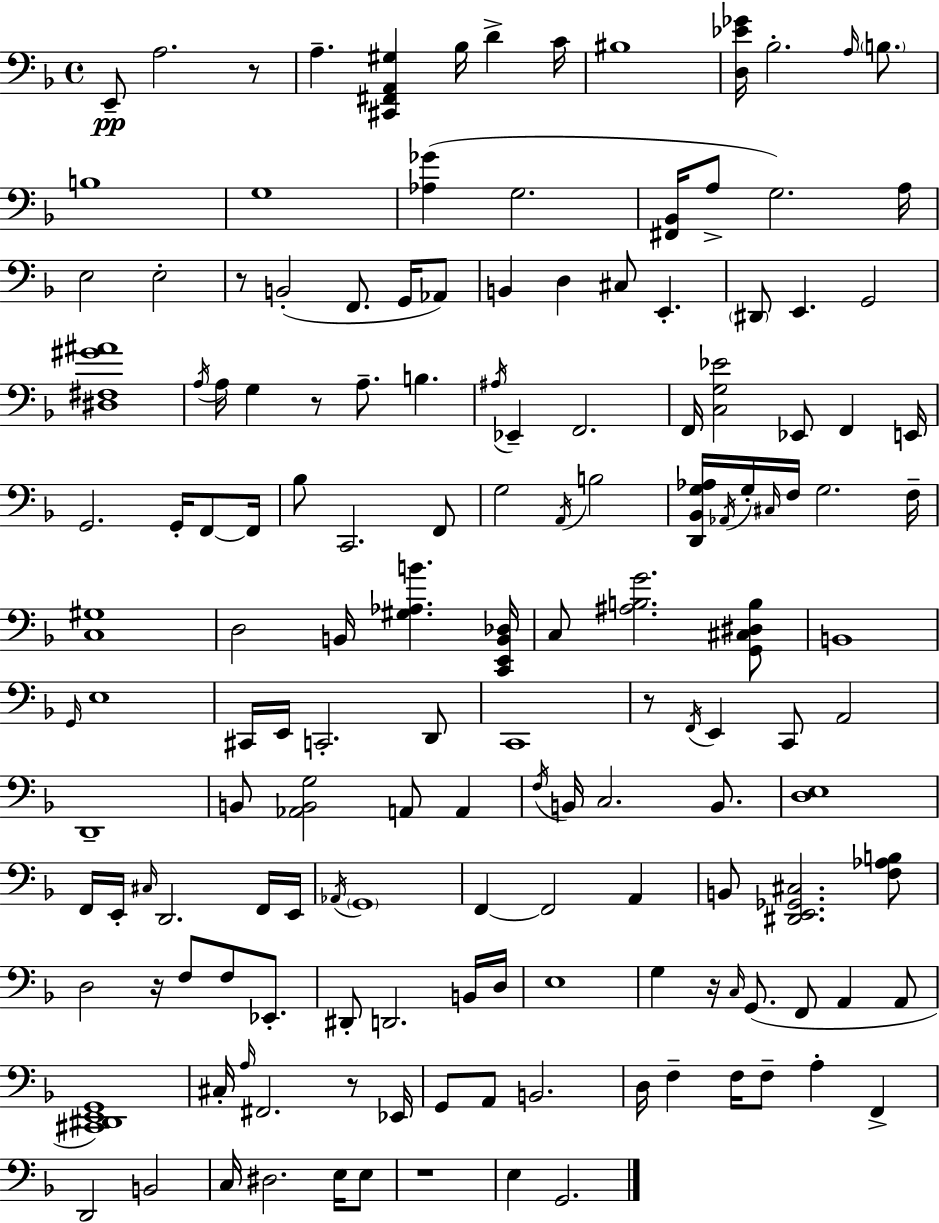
{
  \clef bass
  \time 4/4
  \defaultTimeSignature
  \key d \minor
  e,8--\pp a2. r8 | a4.-- <cis, fis, a, gis>4 bes16 d'4-> c'16 | bis1 | <d ees' ges'>16 bes2.-. \grace { a16 } \parenthesize b8. | \break b1 | g1 | <aes ges'>4( g2. | <fis, bes,>16 a8-> g2.) a16 | \break e2 e2-. | r8 b,2-.( f,8. g,16 aes,8) | b,4 d4 cis8 e,4.-. | \parenthesize dis,8 e,4. g,2 | \break <dis fis gis' ais'>1 | \acciaccatura { a16 } a16 g4 r8 a8.-- b4. | \acciaccatura { ais16 } ees,4-- f,2. | f,16 <c g ees'>2 ees,8 f,4 e,16 | \break g,2. g,16-. f,8~ f,16 | bes8 c,2. f,8 | g2 \acciaccatura { a,16 } b2 | <d, bes, g aes>16 \acciaccatura { aes,16 } g16-. \grace { cis16 } f16 g2. f16-- | \break <c gis>1 | d2 b,16 <gis aes b'>4. <c, e, b, des>16 | c8 <ais b g'>2. <g, cis dis b>8 | b,1 | \break \grace { g,16 } e1 | cis,16 e,16 c,2.-. d,8 | c,1 | r8 \acciaccatura { f,16 } e,4 c,8 a,2 | \break d,1-- | b,8 <aes, b, g>2 a,8 a,4 | \acciaccatura { f16 } b,16 c2. b,8. | <d e>1 | \break f,16 e,16-. \grace { cis16 } d,2. f,16 e,16 | \acciaccatura { aes,16 } \parenthesize g,1 | f,4~ f,2 a,4 | b,8 <dis, e, ges, cis>2. <f aes b>8 | \break d2 r16 f8 f8 ees,8.-. | dis,8-. d,2. b,16 d16 | e1 | g4 r16 \grace { c16 } g,8.( f,8 a,4 a,8 | \break <cis, dis, e, g,>1) | cis16-. \grace { a16 } fis,2. r8 ees,16 | g,8 a,8 b,2. | d16 f4-- f16 f8-- a4-. f,4-> | \break d,2 b,2 | c16 dis2. e16 e8 | r1 | e4 g,2. | \break \bar "|."
}